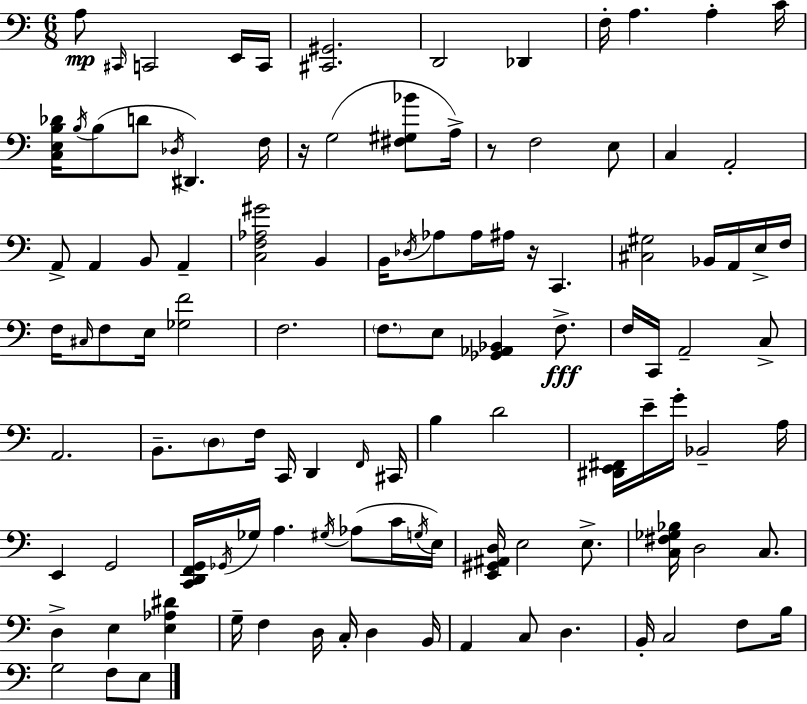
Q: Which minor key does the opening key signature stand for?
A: A minor